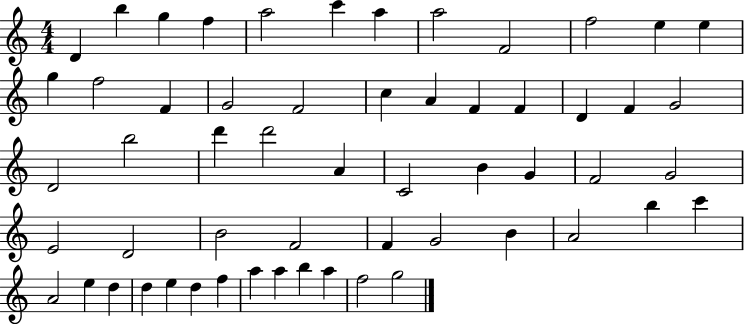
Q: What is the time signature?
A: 4/4